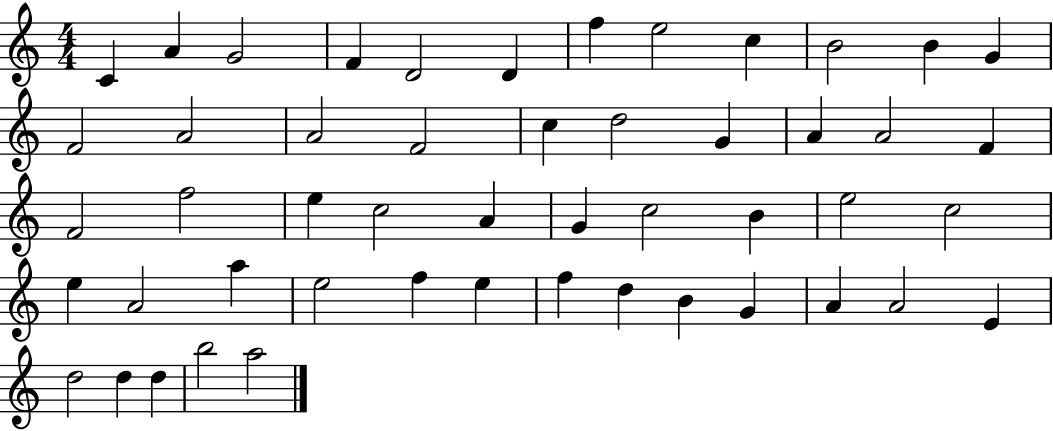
C4/q A4/q G4/h F4/q D4/h D4/q F5/q E5/h C5/q B4/h B4/q G4/q F4/h A4/h A4/h F4/h C5/q D5/h G4/q A4/q A4/h F4/q F4/h F5/h E5/q C5/h A4/q G4/q C5/h B4/q E5/h C5/h E5/q A4/h A5/q E5/h F5/q E5/q F5/q D5/q B4/q G4/q A4/q A4/h E4/q D5/h D5/q D5/q B5/h A5/h